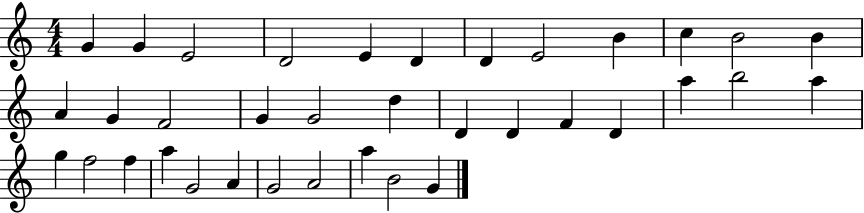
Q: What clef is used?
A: treble